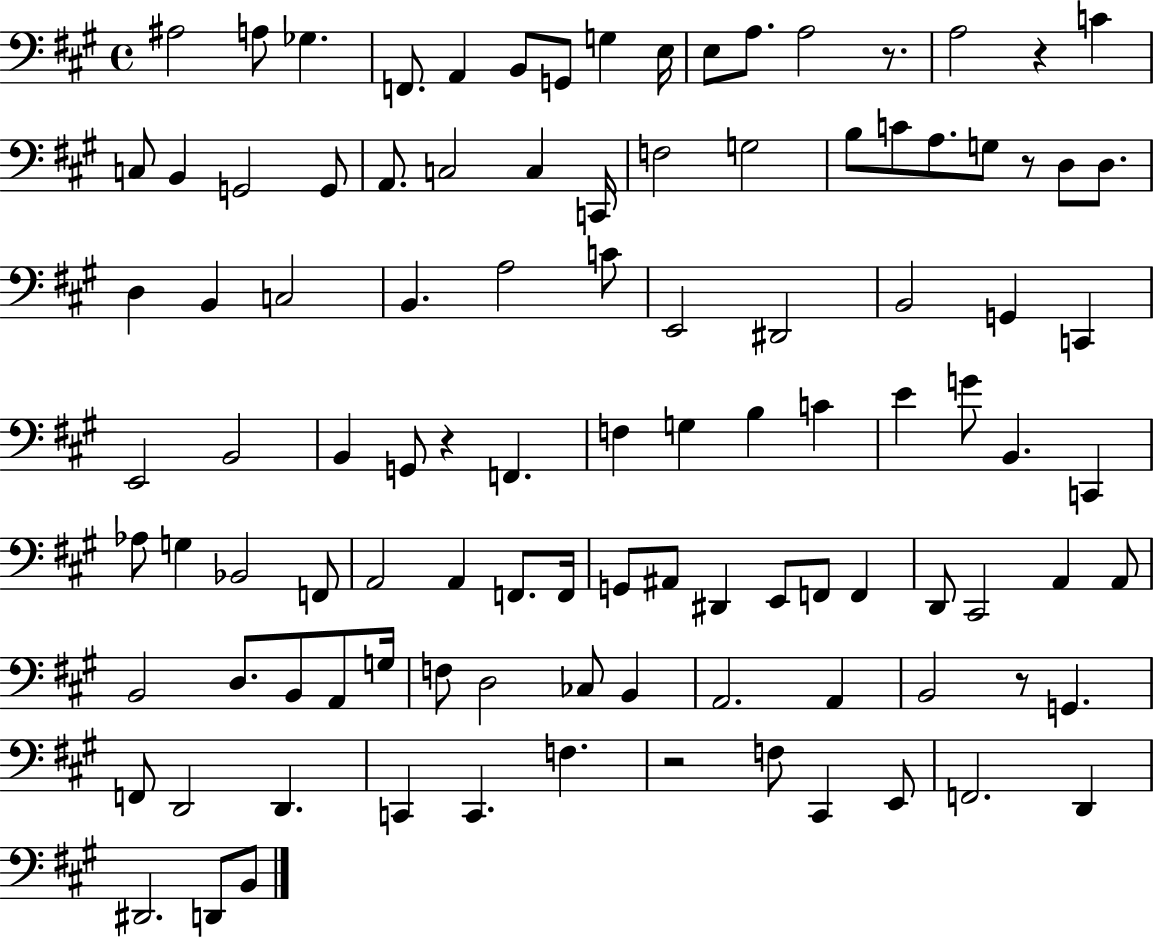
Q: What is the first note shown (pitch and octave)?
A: A#3